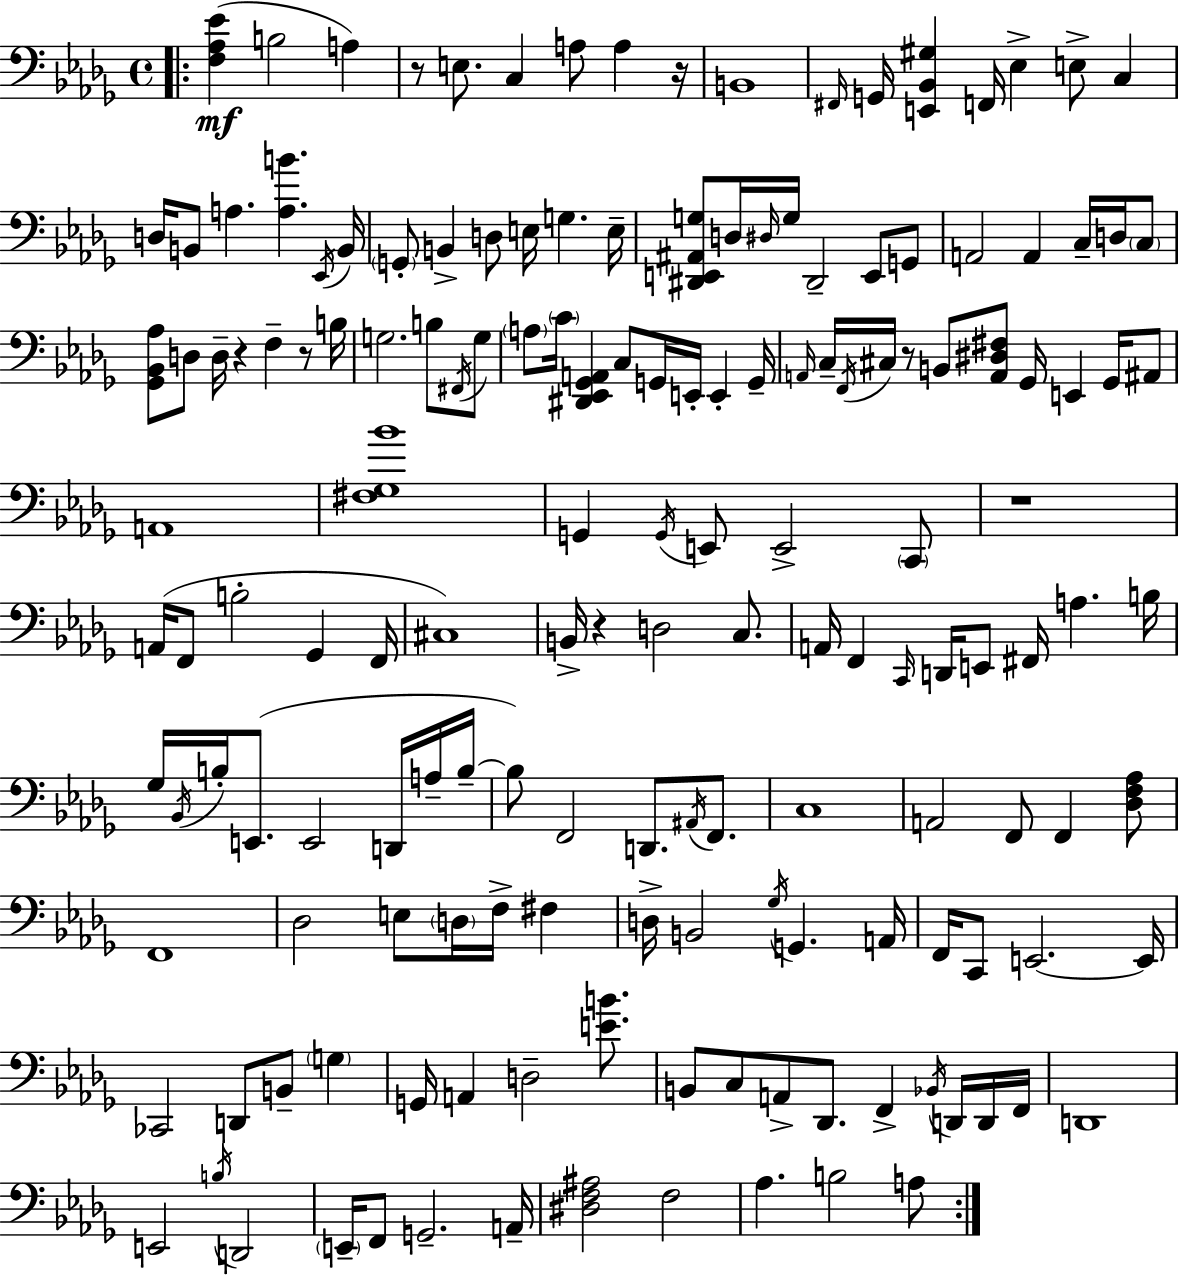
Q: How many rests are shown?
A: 7